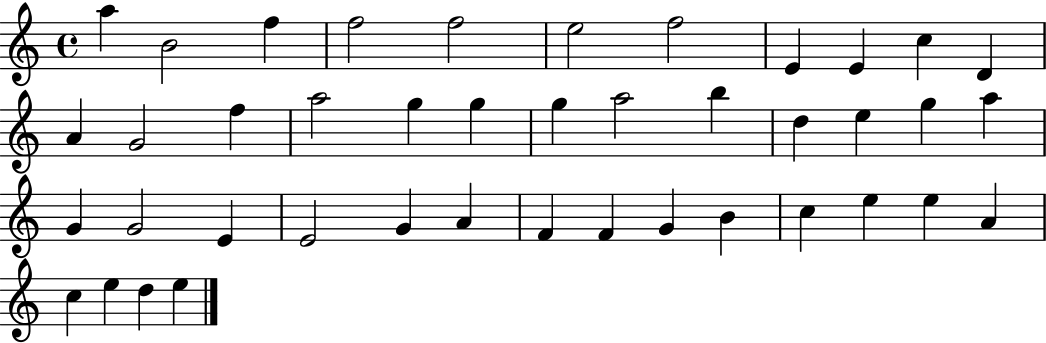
A5/q B4/h F5/q F5/h F5/h E5/h F5/h E4/q E4/q C5/q D4/q A4/q G4/h F5/q A5/h G5/q G5/q G5/q A5/h B5/q D5/q E5/q G5/q A5/q G4/q G4/h E4/q E4/h G4/q A4/q F4/q F4/q G4/q B4/q C5/q E5/q E5/q A4/q C5/q E5/q D5/q E5/q